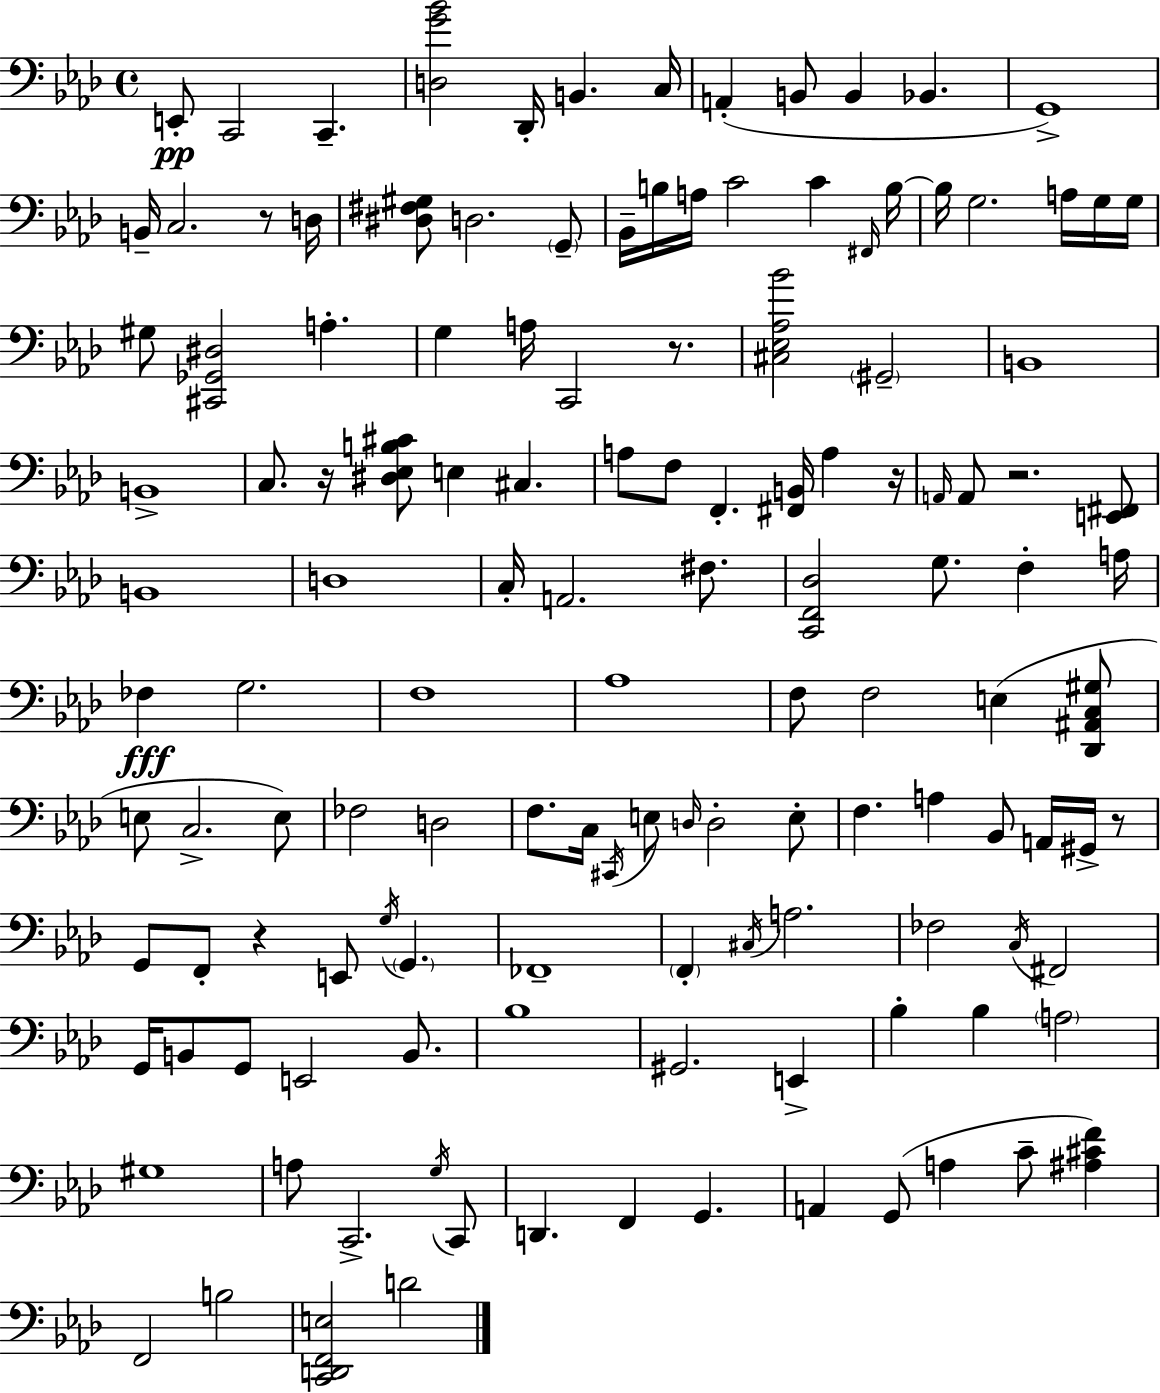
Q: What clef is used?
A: bass